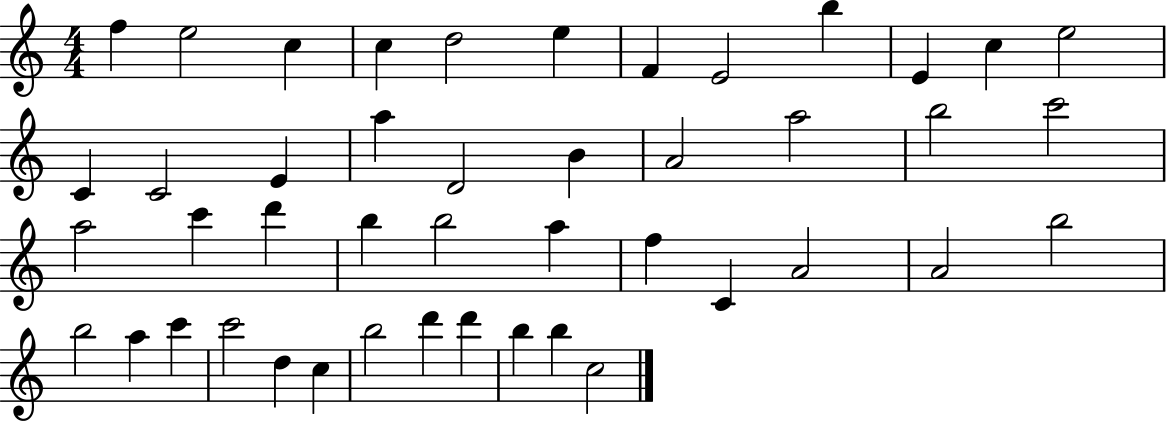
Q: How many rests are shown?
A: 0